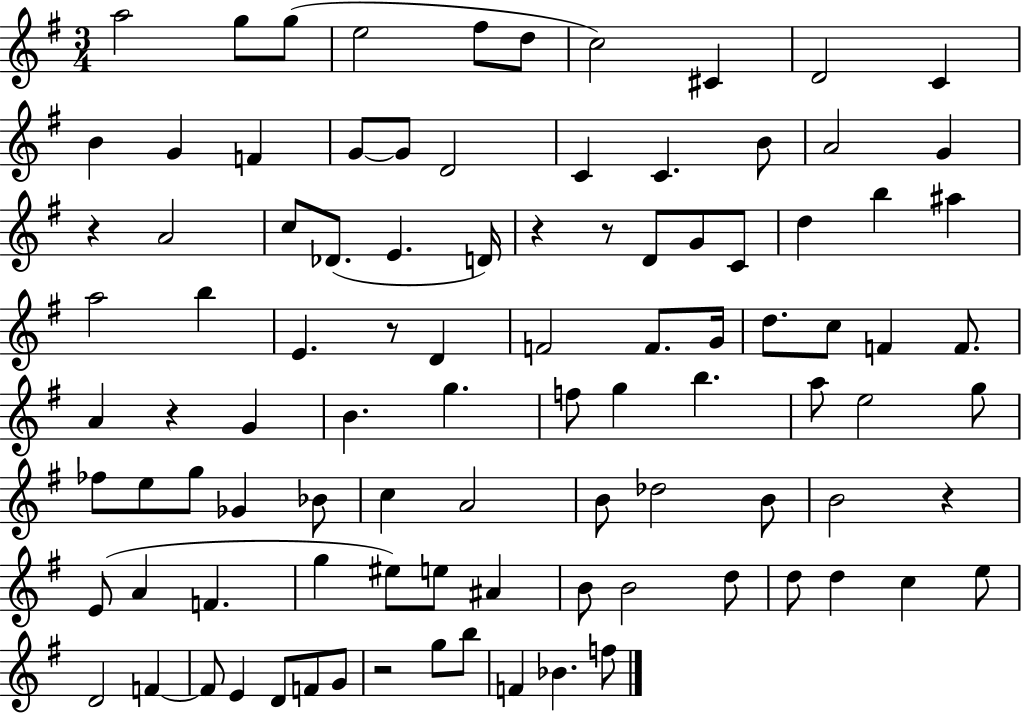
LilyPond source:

{
  \clef treble
  \numericTimeSignature
  \time 3/4
  \key g \major
  a''2 g''8 g''8( | e''2 fis''8 d''8 | c''2) cis'4 | d'2 c'4 | \break b'4 g'4 f'4 | g'8~ g'8 d'2 | c'4 c'4. b'8 | a'2 g'4 | \break r4 a'2 | c''8 des'8.( e'4. d'16) | r4 r8 d'8 g'8 c'8 | d''4 b''4 ais''4 | \break a''2 b''4 | e'4. r8 d'4 | f'2 f'8. g'16 | d''8. c''8 f'4 f'8. | \break a'4 r4 g'4 | b'4. g''4. | f''8 g''4 b''4. | a''8 e''2 g''8 | \break fes''8 e''8 g''8 ges'4 bes'8 | c''4 a'2 | b'8 des''2 b'8 | b'2 r4 | \break e'8( a'4 f'4. | g''4 eis''8) e''8 ais'4 | b'8 b'2 d''8 | d''8 d''4 c''4 e''8 | \break d'2 f'4~ | f'8 e'4 d'8 f'8 g'8 | r2 g''8 b''8 | f'4 bes'4. f''8 | \break \bar "|."
}